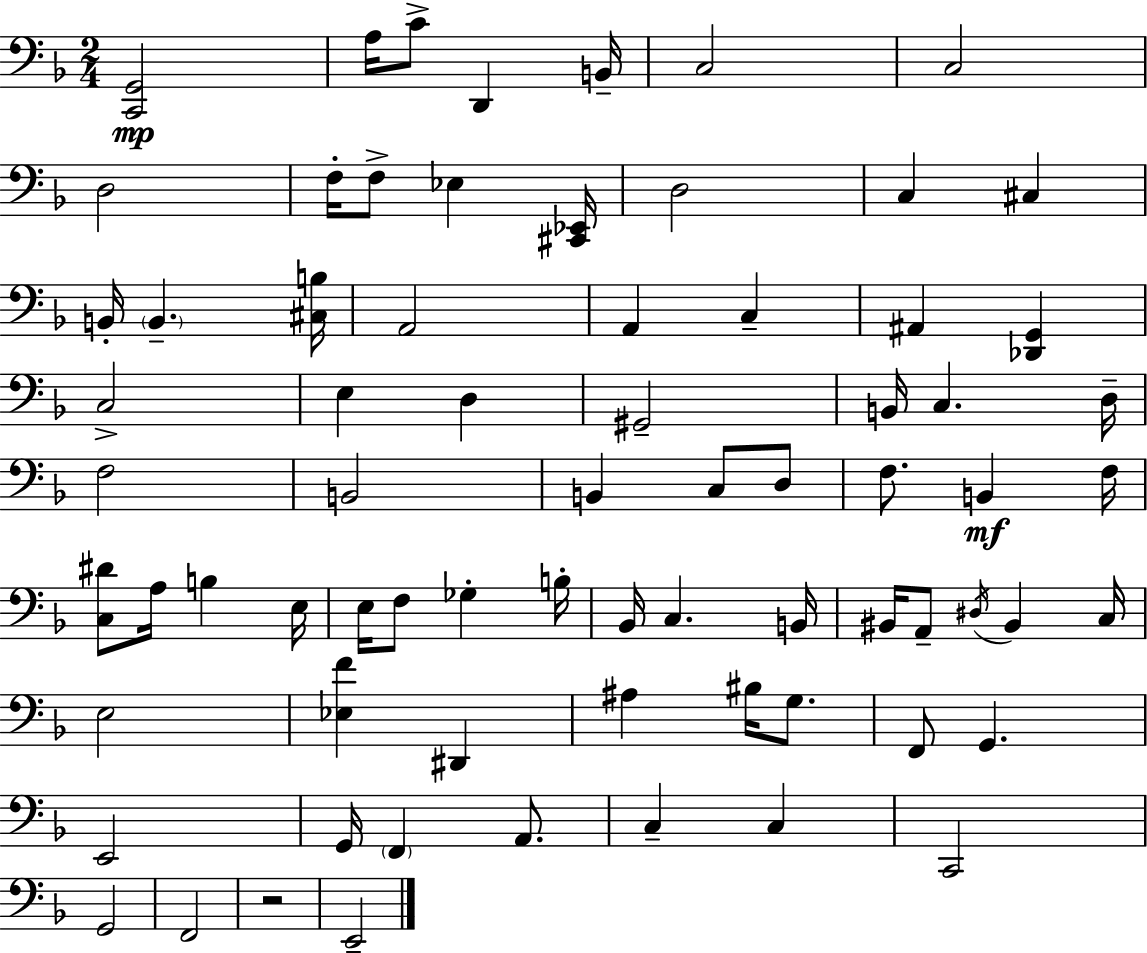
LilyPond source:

{
  \clef bass
  \numericTimeSignature
  \time 2/4
  \key f \major
  <c, g,>2\mp | a16 c'8-> d,4 b,16-- | c2 | c2 | \break d2 | f16-. f8-> ees4 <cis, ees,>16 | d2 | c4 cis4 | \break b,16-. \parenthesize b,4.-- <cis b>16 | a,2 | a,4 c4-- | ais,4 <des, g,>4 | \break c2-> | e4 d4 | gis,2-- | b,16 c4. d16-- | \break f2 | b,2 | b,4 c8 d8 | f8. b,4\mf f16 | \break <c dis'>8 a16 b4 e16 | e16 f8 ges4-. b16-. | bes,16 c4. b,16 | bis,16 a,8-- \acciaccatura { dis16 } bis,4 c16 | \break e2 | <ees f'>4 dis,4 | ais4 bis16 g8. | f,8 g,4. | \break e,2 | g,16 \parenthesize f,4 a,8. | c4-- c4 | c,2 | \break g,2 | f,2 | r2 | e,2-- | \break \bar "|."
}